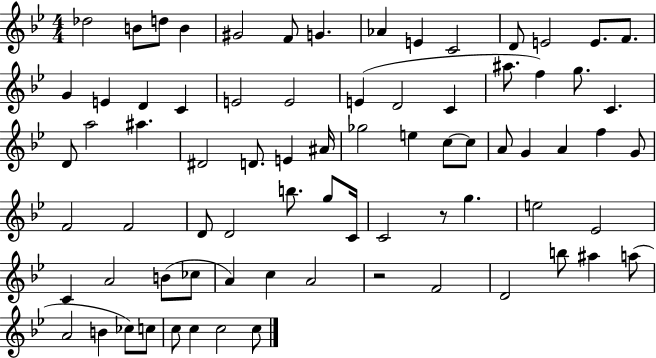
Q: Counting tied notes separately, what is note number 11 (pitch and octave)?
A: D4